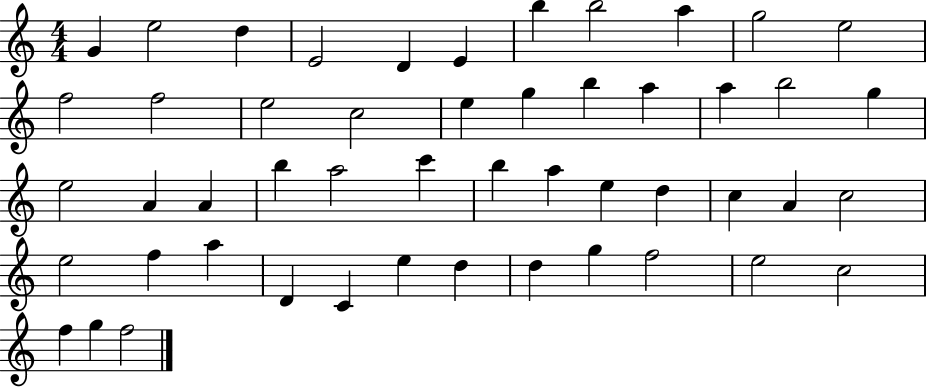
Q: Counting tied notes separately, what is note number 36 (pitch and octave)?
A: E5